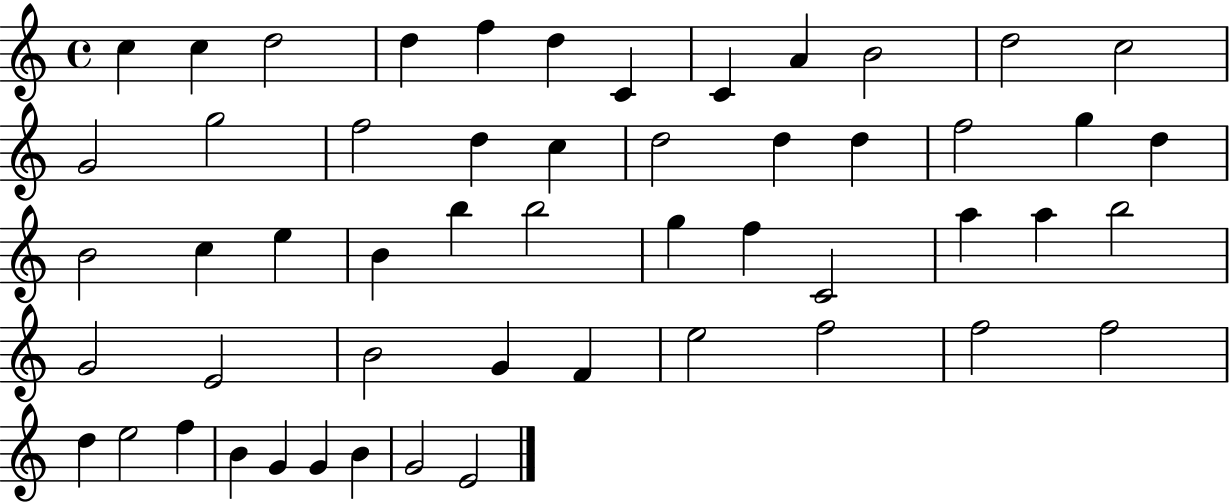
X:1
T:
M:C
L:1/8
K:C
c2 c2 d4 | d2 f2 d2 C2 | C2 A2 B4 | d4 c4 |
G4 g4 | f4 d2 c2 | d4 d2 d2 | f4 g2 d2 |
B4 c2 e2 | B2 b2 b4 | g2 f2 C4 | a2 a2 b4 |
G4 E4 | B4 G2 F2 | e4 f4 | f4 f4 |
d2 e4 f2 | B2 G2 G2 B2 | G4 E4 |]